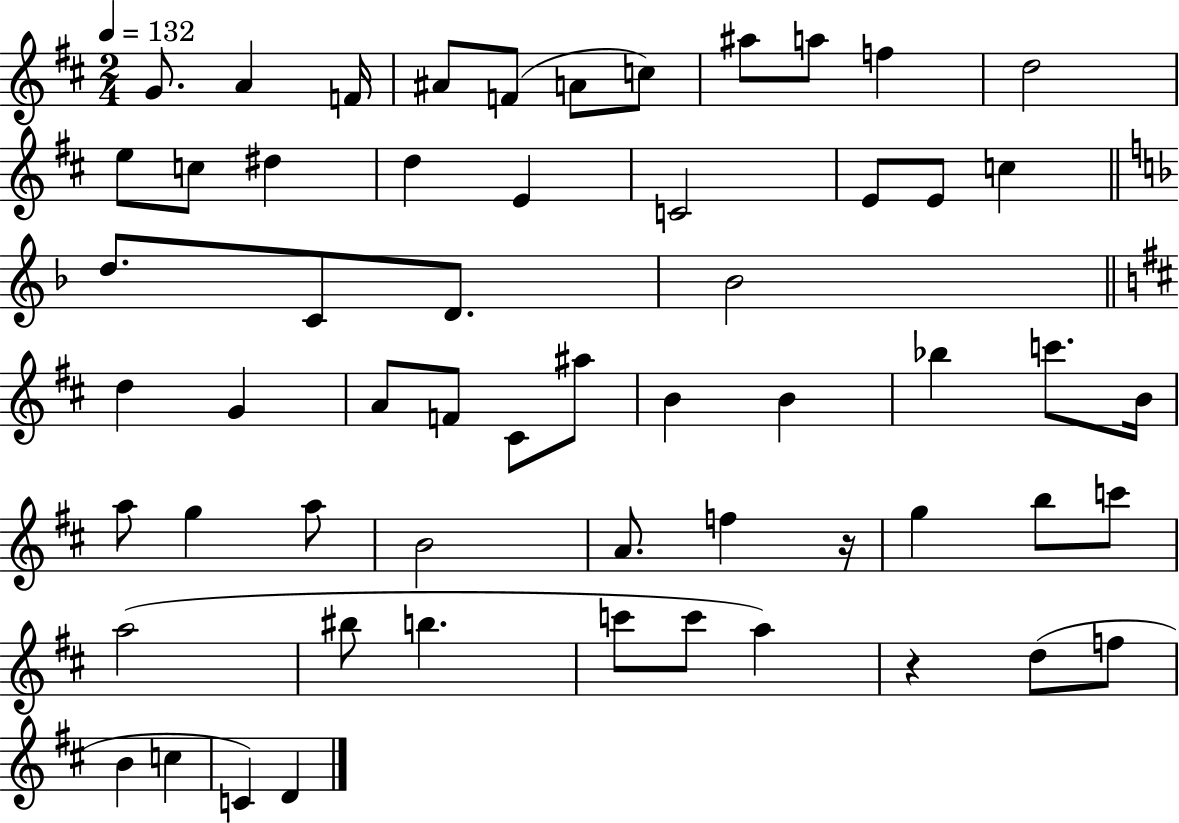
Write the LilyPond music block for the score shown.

{
  \clef treble
  \numericTimeSignature
  \time 2/4
  \key d \major
  \tempo 4 = 132
  g'8. a'4 f'16 | ais'8 f'8( a'8 c''8) | ais''8 a''8 f''4 | d''2 | \break e''8 c''8 dis''4 | d''4 e'4 | c'2 | e'8 e'8 c''4 | \break \bar "||" \break \key d \minor d''8. c'8 d'8. | bes'2 | \bar "||" \break \key b \minor d''4 g'4 | a'8 f'8 cis'8 ais''8 | b'4 b'4 | bes''4 c'''8. b'16 | \break a''8 g''4 a''8 | b'2 | a'8. f''4 r16 | g''4 b''8 c'''8 | \break a''2( | bis''8 b''4. | c'''8 c'''8 a''4) | r4 d''8( f''8 | \break b'4 c''4 | c'4) d'4 | \bar "|."
}